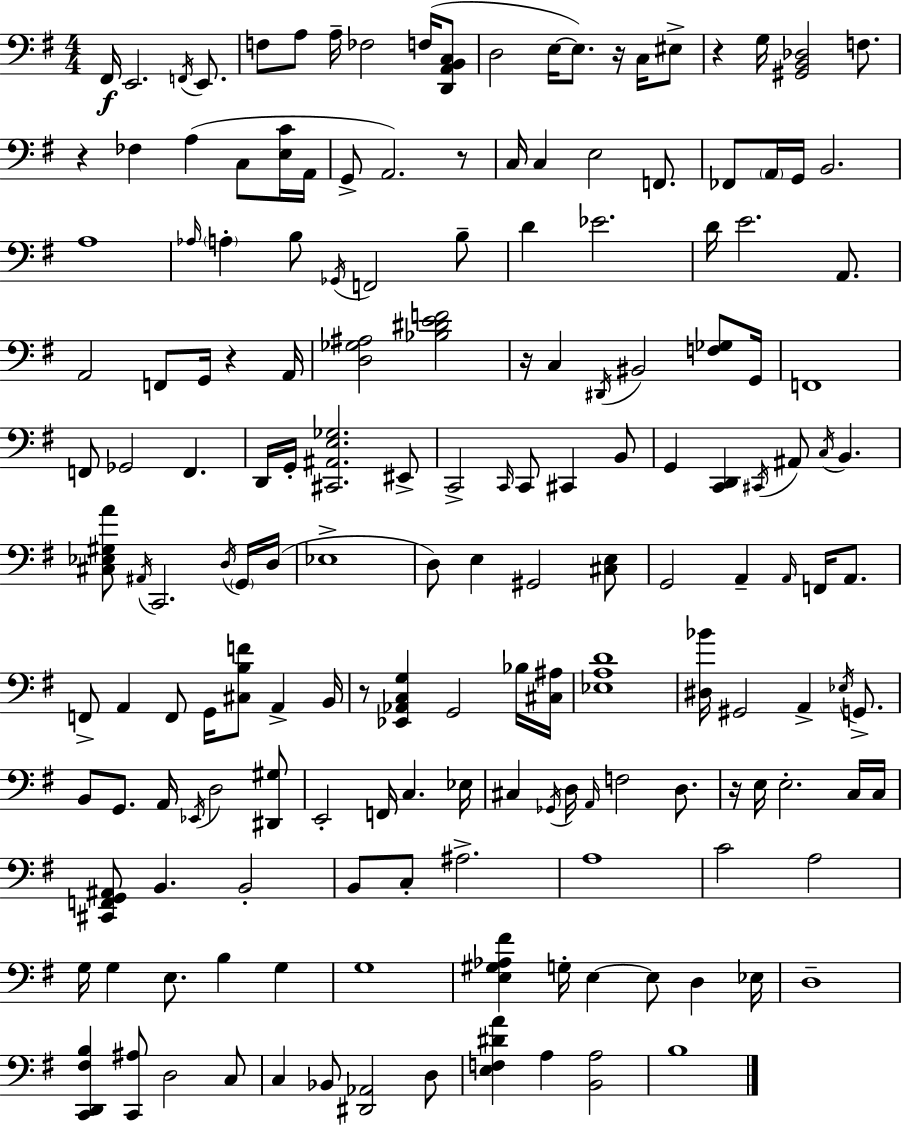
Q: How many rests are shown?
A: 8